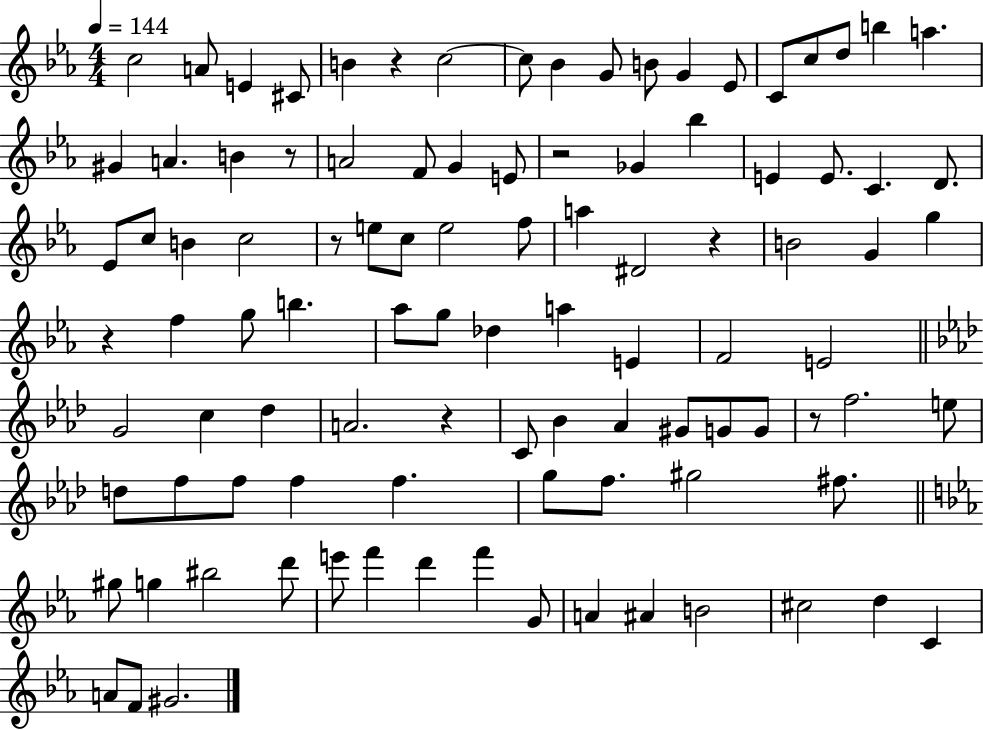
C5/h A4/e E4/q C#4/e B4/q R/q C5/h C5/e Bb4/q G4/e B4/e G4/q Eb4/e C4/e C5/e D5/e B5/q A5/q. G#4/q A4/q. B4/q R/e A4/h F4/e G4/q E4/e R/h Gb4/q Bb5/q E4/q E4/e. C4/q. D4/e. Eb4/e C5/e B4/q C5/h R/e E5/e C5/e E5/h F5/e A5/q D#4/h R/q B4/h G4/q G5/q R/q F5/q G5/e B5/q. Ab5/e G5/e Db5/q A5/q E4/q F4/h E4/h G4/h C5/q Db5/q A4/h. R/q C4/e Bb4/q Ab4/q G#4/e G4/e G4/e R/e F5/h. E5/e D5/e F5/e F5/e F5/q F5/q. G5/e F5/e. G#5/h F#5/e. G#5/e G5/q B#5/h D6/e E6/e F6/q D6/q F6/q G4/e A4/q A#4/q B4/h C#5/h D5/q C4/q A4/e F4/e G#4/h.